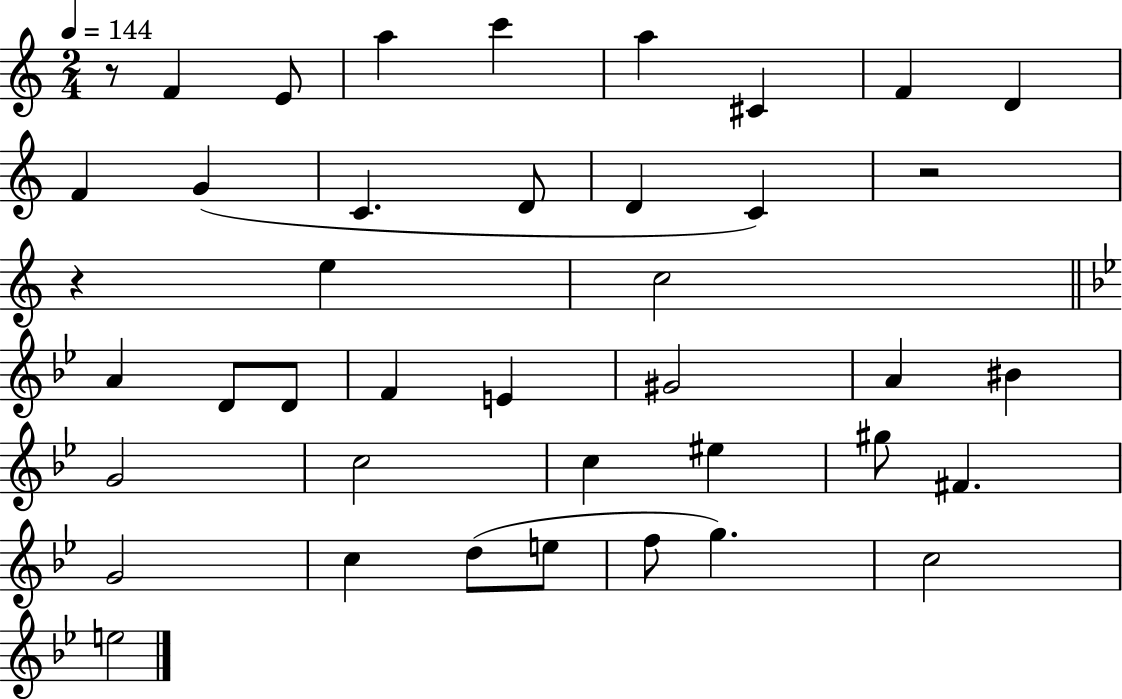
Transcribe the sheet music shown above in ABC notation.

X:1
T:
M:2/4
L:1/8
Q:1/4=144
K:C
z F2 E | a2 c'2 | a2 ^C2 | F2 D2 |
F2 (G2 | C3 D | D2 C2) | z4 |
z2 e2 | c4 ||
K:Bb
A2 D D | F2 =E2 | ^G4 | A2 ^B2 |
G4 | c4 | c2 ^e2 | ^g ^F3 |
G4 | c2 (d =e | f g3) | c4 |
=e4 |]